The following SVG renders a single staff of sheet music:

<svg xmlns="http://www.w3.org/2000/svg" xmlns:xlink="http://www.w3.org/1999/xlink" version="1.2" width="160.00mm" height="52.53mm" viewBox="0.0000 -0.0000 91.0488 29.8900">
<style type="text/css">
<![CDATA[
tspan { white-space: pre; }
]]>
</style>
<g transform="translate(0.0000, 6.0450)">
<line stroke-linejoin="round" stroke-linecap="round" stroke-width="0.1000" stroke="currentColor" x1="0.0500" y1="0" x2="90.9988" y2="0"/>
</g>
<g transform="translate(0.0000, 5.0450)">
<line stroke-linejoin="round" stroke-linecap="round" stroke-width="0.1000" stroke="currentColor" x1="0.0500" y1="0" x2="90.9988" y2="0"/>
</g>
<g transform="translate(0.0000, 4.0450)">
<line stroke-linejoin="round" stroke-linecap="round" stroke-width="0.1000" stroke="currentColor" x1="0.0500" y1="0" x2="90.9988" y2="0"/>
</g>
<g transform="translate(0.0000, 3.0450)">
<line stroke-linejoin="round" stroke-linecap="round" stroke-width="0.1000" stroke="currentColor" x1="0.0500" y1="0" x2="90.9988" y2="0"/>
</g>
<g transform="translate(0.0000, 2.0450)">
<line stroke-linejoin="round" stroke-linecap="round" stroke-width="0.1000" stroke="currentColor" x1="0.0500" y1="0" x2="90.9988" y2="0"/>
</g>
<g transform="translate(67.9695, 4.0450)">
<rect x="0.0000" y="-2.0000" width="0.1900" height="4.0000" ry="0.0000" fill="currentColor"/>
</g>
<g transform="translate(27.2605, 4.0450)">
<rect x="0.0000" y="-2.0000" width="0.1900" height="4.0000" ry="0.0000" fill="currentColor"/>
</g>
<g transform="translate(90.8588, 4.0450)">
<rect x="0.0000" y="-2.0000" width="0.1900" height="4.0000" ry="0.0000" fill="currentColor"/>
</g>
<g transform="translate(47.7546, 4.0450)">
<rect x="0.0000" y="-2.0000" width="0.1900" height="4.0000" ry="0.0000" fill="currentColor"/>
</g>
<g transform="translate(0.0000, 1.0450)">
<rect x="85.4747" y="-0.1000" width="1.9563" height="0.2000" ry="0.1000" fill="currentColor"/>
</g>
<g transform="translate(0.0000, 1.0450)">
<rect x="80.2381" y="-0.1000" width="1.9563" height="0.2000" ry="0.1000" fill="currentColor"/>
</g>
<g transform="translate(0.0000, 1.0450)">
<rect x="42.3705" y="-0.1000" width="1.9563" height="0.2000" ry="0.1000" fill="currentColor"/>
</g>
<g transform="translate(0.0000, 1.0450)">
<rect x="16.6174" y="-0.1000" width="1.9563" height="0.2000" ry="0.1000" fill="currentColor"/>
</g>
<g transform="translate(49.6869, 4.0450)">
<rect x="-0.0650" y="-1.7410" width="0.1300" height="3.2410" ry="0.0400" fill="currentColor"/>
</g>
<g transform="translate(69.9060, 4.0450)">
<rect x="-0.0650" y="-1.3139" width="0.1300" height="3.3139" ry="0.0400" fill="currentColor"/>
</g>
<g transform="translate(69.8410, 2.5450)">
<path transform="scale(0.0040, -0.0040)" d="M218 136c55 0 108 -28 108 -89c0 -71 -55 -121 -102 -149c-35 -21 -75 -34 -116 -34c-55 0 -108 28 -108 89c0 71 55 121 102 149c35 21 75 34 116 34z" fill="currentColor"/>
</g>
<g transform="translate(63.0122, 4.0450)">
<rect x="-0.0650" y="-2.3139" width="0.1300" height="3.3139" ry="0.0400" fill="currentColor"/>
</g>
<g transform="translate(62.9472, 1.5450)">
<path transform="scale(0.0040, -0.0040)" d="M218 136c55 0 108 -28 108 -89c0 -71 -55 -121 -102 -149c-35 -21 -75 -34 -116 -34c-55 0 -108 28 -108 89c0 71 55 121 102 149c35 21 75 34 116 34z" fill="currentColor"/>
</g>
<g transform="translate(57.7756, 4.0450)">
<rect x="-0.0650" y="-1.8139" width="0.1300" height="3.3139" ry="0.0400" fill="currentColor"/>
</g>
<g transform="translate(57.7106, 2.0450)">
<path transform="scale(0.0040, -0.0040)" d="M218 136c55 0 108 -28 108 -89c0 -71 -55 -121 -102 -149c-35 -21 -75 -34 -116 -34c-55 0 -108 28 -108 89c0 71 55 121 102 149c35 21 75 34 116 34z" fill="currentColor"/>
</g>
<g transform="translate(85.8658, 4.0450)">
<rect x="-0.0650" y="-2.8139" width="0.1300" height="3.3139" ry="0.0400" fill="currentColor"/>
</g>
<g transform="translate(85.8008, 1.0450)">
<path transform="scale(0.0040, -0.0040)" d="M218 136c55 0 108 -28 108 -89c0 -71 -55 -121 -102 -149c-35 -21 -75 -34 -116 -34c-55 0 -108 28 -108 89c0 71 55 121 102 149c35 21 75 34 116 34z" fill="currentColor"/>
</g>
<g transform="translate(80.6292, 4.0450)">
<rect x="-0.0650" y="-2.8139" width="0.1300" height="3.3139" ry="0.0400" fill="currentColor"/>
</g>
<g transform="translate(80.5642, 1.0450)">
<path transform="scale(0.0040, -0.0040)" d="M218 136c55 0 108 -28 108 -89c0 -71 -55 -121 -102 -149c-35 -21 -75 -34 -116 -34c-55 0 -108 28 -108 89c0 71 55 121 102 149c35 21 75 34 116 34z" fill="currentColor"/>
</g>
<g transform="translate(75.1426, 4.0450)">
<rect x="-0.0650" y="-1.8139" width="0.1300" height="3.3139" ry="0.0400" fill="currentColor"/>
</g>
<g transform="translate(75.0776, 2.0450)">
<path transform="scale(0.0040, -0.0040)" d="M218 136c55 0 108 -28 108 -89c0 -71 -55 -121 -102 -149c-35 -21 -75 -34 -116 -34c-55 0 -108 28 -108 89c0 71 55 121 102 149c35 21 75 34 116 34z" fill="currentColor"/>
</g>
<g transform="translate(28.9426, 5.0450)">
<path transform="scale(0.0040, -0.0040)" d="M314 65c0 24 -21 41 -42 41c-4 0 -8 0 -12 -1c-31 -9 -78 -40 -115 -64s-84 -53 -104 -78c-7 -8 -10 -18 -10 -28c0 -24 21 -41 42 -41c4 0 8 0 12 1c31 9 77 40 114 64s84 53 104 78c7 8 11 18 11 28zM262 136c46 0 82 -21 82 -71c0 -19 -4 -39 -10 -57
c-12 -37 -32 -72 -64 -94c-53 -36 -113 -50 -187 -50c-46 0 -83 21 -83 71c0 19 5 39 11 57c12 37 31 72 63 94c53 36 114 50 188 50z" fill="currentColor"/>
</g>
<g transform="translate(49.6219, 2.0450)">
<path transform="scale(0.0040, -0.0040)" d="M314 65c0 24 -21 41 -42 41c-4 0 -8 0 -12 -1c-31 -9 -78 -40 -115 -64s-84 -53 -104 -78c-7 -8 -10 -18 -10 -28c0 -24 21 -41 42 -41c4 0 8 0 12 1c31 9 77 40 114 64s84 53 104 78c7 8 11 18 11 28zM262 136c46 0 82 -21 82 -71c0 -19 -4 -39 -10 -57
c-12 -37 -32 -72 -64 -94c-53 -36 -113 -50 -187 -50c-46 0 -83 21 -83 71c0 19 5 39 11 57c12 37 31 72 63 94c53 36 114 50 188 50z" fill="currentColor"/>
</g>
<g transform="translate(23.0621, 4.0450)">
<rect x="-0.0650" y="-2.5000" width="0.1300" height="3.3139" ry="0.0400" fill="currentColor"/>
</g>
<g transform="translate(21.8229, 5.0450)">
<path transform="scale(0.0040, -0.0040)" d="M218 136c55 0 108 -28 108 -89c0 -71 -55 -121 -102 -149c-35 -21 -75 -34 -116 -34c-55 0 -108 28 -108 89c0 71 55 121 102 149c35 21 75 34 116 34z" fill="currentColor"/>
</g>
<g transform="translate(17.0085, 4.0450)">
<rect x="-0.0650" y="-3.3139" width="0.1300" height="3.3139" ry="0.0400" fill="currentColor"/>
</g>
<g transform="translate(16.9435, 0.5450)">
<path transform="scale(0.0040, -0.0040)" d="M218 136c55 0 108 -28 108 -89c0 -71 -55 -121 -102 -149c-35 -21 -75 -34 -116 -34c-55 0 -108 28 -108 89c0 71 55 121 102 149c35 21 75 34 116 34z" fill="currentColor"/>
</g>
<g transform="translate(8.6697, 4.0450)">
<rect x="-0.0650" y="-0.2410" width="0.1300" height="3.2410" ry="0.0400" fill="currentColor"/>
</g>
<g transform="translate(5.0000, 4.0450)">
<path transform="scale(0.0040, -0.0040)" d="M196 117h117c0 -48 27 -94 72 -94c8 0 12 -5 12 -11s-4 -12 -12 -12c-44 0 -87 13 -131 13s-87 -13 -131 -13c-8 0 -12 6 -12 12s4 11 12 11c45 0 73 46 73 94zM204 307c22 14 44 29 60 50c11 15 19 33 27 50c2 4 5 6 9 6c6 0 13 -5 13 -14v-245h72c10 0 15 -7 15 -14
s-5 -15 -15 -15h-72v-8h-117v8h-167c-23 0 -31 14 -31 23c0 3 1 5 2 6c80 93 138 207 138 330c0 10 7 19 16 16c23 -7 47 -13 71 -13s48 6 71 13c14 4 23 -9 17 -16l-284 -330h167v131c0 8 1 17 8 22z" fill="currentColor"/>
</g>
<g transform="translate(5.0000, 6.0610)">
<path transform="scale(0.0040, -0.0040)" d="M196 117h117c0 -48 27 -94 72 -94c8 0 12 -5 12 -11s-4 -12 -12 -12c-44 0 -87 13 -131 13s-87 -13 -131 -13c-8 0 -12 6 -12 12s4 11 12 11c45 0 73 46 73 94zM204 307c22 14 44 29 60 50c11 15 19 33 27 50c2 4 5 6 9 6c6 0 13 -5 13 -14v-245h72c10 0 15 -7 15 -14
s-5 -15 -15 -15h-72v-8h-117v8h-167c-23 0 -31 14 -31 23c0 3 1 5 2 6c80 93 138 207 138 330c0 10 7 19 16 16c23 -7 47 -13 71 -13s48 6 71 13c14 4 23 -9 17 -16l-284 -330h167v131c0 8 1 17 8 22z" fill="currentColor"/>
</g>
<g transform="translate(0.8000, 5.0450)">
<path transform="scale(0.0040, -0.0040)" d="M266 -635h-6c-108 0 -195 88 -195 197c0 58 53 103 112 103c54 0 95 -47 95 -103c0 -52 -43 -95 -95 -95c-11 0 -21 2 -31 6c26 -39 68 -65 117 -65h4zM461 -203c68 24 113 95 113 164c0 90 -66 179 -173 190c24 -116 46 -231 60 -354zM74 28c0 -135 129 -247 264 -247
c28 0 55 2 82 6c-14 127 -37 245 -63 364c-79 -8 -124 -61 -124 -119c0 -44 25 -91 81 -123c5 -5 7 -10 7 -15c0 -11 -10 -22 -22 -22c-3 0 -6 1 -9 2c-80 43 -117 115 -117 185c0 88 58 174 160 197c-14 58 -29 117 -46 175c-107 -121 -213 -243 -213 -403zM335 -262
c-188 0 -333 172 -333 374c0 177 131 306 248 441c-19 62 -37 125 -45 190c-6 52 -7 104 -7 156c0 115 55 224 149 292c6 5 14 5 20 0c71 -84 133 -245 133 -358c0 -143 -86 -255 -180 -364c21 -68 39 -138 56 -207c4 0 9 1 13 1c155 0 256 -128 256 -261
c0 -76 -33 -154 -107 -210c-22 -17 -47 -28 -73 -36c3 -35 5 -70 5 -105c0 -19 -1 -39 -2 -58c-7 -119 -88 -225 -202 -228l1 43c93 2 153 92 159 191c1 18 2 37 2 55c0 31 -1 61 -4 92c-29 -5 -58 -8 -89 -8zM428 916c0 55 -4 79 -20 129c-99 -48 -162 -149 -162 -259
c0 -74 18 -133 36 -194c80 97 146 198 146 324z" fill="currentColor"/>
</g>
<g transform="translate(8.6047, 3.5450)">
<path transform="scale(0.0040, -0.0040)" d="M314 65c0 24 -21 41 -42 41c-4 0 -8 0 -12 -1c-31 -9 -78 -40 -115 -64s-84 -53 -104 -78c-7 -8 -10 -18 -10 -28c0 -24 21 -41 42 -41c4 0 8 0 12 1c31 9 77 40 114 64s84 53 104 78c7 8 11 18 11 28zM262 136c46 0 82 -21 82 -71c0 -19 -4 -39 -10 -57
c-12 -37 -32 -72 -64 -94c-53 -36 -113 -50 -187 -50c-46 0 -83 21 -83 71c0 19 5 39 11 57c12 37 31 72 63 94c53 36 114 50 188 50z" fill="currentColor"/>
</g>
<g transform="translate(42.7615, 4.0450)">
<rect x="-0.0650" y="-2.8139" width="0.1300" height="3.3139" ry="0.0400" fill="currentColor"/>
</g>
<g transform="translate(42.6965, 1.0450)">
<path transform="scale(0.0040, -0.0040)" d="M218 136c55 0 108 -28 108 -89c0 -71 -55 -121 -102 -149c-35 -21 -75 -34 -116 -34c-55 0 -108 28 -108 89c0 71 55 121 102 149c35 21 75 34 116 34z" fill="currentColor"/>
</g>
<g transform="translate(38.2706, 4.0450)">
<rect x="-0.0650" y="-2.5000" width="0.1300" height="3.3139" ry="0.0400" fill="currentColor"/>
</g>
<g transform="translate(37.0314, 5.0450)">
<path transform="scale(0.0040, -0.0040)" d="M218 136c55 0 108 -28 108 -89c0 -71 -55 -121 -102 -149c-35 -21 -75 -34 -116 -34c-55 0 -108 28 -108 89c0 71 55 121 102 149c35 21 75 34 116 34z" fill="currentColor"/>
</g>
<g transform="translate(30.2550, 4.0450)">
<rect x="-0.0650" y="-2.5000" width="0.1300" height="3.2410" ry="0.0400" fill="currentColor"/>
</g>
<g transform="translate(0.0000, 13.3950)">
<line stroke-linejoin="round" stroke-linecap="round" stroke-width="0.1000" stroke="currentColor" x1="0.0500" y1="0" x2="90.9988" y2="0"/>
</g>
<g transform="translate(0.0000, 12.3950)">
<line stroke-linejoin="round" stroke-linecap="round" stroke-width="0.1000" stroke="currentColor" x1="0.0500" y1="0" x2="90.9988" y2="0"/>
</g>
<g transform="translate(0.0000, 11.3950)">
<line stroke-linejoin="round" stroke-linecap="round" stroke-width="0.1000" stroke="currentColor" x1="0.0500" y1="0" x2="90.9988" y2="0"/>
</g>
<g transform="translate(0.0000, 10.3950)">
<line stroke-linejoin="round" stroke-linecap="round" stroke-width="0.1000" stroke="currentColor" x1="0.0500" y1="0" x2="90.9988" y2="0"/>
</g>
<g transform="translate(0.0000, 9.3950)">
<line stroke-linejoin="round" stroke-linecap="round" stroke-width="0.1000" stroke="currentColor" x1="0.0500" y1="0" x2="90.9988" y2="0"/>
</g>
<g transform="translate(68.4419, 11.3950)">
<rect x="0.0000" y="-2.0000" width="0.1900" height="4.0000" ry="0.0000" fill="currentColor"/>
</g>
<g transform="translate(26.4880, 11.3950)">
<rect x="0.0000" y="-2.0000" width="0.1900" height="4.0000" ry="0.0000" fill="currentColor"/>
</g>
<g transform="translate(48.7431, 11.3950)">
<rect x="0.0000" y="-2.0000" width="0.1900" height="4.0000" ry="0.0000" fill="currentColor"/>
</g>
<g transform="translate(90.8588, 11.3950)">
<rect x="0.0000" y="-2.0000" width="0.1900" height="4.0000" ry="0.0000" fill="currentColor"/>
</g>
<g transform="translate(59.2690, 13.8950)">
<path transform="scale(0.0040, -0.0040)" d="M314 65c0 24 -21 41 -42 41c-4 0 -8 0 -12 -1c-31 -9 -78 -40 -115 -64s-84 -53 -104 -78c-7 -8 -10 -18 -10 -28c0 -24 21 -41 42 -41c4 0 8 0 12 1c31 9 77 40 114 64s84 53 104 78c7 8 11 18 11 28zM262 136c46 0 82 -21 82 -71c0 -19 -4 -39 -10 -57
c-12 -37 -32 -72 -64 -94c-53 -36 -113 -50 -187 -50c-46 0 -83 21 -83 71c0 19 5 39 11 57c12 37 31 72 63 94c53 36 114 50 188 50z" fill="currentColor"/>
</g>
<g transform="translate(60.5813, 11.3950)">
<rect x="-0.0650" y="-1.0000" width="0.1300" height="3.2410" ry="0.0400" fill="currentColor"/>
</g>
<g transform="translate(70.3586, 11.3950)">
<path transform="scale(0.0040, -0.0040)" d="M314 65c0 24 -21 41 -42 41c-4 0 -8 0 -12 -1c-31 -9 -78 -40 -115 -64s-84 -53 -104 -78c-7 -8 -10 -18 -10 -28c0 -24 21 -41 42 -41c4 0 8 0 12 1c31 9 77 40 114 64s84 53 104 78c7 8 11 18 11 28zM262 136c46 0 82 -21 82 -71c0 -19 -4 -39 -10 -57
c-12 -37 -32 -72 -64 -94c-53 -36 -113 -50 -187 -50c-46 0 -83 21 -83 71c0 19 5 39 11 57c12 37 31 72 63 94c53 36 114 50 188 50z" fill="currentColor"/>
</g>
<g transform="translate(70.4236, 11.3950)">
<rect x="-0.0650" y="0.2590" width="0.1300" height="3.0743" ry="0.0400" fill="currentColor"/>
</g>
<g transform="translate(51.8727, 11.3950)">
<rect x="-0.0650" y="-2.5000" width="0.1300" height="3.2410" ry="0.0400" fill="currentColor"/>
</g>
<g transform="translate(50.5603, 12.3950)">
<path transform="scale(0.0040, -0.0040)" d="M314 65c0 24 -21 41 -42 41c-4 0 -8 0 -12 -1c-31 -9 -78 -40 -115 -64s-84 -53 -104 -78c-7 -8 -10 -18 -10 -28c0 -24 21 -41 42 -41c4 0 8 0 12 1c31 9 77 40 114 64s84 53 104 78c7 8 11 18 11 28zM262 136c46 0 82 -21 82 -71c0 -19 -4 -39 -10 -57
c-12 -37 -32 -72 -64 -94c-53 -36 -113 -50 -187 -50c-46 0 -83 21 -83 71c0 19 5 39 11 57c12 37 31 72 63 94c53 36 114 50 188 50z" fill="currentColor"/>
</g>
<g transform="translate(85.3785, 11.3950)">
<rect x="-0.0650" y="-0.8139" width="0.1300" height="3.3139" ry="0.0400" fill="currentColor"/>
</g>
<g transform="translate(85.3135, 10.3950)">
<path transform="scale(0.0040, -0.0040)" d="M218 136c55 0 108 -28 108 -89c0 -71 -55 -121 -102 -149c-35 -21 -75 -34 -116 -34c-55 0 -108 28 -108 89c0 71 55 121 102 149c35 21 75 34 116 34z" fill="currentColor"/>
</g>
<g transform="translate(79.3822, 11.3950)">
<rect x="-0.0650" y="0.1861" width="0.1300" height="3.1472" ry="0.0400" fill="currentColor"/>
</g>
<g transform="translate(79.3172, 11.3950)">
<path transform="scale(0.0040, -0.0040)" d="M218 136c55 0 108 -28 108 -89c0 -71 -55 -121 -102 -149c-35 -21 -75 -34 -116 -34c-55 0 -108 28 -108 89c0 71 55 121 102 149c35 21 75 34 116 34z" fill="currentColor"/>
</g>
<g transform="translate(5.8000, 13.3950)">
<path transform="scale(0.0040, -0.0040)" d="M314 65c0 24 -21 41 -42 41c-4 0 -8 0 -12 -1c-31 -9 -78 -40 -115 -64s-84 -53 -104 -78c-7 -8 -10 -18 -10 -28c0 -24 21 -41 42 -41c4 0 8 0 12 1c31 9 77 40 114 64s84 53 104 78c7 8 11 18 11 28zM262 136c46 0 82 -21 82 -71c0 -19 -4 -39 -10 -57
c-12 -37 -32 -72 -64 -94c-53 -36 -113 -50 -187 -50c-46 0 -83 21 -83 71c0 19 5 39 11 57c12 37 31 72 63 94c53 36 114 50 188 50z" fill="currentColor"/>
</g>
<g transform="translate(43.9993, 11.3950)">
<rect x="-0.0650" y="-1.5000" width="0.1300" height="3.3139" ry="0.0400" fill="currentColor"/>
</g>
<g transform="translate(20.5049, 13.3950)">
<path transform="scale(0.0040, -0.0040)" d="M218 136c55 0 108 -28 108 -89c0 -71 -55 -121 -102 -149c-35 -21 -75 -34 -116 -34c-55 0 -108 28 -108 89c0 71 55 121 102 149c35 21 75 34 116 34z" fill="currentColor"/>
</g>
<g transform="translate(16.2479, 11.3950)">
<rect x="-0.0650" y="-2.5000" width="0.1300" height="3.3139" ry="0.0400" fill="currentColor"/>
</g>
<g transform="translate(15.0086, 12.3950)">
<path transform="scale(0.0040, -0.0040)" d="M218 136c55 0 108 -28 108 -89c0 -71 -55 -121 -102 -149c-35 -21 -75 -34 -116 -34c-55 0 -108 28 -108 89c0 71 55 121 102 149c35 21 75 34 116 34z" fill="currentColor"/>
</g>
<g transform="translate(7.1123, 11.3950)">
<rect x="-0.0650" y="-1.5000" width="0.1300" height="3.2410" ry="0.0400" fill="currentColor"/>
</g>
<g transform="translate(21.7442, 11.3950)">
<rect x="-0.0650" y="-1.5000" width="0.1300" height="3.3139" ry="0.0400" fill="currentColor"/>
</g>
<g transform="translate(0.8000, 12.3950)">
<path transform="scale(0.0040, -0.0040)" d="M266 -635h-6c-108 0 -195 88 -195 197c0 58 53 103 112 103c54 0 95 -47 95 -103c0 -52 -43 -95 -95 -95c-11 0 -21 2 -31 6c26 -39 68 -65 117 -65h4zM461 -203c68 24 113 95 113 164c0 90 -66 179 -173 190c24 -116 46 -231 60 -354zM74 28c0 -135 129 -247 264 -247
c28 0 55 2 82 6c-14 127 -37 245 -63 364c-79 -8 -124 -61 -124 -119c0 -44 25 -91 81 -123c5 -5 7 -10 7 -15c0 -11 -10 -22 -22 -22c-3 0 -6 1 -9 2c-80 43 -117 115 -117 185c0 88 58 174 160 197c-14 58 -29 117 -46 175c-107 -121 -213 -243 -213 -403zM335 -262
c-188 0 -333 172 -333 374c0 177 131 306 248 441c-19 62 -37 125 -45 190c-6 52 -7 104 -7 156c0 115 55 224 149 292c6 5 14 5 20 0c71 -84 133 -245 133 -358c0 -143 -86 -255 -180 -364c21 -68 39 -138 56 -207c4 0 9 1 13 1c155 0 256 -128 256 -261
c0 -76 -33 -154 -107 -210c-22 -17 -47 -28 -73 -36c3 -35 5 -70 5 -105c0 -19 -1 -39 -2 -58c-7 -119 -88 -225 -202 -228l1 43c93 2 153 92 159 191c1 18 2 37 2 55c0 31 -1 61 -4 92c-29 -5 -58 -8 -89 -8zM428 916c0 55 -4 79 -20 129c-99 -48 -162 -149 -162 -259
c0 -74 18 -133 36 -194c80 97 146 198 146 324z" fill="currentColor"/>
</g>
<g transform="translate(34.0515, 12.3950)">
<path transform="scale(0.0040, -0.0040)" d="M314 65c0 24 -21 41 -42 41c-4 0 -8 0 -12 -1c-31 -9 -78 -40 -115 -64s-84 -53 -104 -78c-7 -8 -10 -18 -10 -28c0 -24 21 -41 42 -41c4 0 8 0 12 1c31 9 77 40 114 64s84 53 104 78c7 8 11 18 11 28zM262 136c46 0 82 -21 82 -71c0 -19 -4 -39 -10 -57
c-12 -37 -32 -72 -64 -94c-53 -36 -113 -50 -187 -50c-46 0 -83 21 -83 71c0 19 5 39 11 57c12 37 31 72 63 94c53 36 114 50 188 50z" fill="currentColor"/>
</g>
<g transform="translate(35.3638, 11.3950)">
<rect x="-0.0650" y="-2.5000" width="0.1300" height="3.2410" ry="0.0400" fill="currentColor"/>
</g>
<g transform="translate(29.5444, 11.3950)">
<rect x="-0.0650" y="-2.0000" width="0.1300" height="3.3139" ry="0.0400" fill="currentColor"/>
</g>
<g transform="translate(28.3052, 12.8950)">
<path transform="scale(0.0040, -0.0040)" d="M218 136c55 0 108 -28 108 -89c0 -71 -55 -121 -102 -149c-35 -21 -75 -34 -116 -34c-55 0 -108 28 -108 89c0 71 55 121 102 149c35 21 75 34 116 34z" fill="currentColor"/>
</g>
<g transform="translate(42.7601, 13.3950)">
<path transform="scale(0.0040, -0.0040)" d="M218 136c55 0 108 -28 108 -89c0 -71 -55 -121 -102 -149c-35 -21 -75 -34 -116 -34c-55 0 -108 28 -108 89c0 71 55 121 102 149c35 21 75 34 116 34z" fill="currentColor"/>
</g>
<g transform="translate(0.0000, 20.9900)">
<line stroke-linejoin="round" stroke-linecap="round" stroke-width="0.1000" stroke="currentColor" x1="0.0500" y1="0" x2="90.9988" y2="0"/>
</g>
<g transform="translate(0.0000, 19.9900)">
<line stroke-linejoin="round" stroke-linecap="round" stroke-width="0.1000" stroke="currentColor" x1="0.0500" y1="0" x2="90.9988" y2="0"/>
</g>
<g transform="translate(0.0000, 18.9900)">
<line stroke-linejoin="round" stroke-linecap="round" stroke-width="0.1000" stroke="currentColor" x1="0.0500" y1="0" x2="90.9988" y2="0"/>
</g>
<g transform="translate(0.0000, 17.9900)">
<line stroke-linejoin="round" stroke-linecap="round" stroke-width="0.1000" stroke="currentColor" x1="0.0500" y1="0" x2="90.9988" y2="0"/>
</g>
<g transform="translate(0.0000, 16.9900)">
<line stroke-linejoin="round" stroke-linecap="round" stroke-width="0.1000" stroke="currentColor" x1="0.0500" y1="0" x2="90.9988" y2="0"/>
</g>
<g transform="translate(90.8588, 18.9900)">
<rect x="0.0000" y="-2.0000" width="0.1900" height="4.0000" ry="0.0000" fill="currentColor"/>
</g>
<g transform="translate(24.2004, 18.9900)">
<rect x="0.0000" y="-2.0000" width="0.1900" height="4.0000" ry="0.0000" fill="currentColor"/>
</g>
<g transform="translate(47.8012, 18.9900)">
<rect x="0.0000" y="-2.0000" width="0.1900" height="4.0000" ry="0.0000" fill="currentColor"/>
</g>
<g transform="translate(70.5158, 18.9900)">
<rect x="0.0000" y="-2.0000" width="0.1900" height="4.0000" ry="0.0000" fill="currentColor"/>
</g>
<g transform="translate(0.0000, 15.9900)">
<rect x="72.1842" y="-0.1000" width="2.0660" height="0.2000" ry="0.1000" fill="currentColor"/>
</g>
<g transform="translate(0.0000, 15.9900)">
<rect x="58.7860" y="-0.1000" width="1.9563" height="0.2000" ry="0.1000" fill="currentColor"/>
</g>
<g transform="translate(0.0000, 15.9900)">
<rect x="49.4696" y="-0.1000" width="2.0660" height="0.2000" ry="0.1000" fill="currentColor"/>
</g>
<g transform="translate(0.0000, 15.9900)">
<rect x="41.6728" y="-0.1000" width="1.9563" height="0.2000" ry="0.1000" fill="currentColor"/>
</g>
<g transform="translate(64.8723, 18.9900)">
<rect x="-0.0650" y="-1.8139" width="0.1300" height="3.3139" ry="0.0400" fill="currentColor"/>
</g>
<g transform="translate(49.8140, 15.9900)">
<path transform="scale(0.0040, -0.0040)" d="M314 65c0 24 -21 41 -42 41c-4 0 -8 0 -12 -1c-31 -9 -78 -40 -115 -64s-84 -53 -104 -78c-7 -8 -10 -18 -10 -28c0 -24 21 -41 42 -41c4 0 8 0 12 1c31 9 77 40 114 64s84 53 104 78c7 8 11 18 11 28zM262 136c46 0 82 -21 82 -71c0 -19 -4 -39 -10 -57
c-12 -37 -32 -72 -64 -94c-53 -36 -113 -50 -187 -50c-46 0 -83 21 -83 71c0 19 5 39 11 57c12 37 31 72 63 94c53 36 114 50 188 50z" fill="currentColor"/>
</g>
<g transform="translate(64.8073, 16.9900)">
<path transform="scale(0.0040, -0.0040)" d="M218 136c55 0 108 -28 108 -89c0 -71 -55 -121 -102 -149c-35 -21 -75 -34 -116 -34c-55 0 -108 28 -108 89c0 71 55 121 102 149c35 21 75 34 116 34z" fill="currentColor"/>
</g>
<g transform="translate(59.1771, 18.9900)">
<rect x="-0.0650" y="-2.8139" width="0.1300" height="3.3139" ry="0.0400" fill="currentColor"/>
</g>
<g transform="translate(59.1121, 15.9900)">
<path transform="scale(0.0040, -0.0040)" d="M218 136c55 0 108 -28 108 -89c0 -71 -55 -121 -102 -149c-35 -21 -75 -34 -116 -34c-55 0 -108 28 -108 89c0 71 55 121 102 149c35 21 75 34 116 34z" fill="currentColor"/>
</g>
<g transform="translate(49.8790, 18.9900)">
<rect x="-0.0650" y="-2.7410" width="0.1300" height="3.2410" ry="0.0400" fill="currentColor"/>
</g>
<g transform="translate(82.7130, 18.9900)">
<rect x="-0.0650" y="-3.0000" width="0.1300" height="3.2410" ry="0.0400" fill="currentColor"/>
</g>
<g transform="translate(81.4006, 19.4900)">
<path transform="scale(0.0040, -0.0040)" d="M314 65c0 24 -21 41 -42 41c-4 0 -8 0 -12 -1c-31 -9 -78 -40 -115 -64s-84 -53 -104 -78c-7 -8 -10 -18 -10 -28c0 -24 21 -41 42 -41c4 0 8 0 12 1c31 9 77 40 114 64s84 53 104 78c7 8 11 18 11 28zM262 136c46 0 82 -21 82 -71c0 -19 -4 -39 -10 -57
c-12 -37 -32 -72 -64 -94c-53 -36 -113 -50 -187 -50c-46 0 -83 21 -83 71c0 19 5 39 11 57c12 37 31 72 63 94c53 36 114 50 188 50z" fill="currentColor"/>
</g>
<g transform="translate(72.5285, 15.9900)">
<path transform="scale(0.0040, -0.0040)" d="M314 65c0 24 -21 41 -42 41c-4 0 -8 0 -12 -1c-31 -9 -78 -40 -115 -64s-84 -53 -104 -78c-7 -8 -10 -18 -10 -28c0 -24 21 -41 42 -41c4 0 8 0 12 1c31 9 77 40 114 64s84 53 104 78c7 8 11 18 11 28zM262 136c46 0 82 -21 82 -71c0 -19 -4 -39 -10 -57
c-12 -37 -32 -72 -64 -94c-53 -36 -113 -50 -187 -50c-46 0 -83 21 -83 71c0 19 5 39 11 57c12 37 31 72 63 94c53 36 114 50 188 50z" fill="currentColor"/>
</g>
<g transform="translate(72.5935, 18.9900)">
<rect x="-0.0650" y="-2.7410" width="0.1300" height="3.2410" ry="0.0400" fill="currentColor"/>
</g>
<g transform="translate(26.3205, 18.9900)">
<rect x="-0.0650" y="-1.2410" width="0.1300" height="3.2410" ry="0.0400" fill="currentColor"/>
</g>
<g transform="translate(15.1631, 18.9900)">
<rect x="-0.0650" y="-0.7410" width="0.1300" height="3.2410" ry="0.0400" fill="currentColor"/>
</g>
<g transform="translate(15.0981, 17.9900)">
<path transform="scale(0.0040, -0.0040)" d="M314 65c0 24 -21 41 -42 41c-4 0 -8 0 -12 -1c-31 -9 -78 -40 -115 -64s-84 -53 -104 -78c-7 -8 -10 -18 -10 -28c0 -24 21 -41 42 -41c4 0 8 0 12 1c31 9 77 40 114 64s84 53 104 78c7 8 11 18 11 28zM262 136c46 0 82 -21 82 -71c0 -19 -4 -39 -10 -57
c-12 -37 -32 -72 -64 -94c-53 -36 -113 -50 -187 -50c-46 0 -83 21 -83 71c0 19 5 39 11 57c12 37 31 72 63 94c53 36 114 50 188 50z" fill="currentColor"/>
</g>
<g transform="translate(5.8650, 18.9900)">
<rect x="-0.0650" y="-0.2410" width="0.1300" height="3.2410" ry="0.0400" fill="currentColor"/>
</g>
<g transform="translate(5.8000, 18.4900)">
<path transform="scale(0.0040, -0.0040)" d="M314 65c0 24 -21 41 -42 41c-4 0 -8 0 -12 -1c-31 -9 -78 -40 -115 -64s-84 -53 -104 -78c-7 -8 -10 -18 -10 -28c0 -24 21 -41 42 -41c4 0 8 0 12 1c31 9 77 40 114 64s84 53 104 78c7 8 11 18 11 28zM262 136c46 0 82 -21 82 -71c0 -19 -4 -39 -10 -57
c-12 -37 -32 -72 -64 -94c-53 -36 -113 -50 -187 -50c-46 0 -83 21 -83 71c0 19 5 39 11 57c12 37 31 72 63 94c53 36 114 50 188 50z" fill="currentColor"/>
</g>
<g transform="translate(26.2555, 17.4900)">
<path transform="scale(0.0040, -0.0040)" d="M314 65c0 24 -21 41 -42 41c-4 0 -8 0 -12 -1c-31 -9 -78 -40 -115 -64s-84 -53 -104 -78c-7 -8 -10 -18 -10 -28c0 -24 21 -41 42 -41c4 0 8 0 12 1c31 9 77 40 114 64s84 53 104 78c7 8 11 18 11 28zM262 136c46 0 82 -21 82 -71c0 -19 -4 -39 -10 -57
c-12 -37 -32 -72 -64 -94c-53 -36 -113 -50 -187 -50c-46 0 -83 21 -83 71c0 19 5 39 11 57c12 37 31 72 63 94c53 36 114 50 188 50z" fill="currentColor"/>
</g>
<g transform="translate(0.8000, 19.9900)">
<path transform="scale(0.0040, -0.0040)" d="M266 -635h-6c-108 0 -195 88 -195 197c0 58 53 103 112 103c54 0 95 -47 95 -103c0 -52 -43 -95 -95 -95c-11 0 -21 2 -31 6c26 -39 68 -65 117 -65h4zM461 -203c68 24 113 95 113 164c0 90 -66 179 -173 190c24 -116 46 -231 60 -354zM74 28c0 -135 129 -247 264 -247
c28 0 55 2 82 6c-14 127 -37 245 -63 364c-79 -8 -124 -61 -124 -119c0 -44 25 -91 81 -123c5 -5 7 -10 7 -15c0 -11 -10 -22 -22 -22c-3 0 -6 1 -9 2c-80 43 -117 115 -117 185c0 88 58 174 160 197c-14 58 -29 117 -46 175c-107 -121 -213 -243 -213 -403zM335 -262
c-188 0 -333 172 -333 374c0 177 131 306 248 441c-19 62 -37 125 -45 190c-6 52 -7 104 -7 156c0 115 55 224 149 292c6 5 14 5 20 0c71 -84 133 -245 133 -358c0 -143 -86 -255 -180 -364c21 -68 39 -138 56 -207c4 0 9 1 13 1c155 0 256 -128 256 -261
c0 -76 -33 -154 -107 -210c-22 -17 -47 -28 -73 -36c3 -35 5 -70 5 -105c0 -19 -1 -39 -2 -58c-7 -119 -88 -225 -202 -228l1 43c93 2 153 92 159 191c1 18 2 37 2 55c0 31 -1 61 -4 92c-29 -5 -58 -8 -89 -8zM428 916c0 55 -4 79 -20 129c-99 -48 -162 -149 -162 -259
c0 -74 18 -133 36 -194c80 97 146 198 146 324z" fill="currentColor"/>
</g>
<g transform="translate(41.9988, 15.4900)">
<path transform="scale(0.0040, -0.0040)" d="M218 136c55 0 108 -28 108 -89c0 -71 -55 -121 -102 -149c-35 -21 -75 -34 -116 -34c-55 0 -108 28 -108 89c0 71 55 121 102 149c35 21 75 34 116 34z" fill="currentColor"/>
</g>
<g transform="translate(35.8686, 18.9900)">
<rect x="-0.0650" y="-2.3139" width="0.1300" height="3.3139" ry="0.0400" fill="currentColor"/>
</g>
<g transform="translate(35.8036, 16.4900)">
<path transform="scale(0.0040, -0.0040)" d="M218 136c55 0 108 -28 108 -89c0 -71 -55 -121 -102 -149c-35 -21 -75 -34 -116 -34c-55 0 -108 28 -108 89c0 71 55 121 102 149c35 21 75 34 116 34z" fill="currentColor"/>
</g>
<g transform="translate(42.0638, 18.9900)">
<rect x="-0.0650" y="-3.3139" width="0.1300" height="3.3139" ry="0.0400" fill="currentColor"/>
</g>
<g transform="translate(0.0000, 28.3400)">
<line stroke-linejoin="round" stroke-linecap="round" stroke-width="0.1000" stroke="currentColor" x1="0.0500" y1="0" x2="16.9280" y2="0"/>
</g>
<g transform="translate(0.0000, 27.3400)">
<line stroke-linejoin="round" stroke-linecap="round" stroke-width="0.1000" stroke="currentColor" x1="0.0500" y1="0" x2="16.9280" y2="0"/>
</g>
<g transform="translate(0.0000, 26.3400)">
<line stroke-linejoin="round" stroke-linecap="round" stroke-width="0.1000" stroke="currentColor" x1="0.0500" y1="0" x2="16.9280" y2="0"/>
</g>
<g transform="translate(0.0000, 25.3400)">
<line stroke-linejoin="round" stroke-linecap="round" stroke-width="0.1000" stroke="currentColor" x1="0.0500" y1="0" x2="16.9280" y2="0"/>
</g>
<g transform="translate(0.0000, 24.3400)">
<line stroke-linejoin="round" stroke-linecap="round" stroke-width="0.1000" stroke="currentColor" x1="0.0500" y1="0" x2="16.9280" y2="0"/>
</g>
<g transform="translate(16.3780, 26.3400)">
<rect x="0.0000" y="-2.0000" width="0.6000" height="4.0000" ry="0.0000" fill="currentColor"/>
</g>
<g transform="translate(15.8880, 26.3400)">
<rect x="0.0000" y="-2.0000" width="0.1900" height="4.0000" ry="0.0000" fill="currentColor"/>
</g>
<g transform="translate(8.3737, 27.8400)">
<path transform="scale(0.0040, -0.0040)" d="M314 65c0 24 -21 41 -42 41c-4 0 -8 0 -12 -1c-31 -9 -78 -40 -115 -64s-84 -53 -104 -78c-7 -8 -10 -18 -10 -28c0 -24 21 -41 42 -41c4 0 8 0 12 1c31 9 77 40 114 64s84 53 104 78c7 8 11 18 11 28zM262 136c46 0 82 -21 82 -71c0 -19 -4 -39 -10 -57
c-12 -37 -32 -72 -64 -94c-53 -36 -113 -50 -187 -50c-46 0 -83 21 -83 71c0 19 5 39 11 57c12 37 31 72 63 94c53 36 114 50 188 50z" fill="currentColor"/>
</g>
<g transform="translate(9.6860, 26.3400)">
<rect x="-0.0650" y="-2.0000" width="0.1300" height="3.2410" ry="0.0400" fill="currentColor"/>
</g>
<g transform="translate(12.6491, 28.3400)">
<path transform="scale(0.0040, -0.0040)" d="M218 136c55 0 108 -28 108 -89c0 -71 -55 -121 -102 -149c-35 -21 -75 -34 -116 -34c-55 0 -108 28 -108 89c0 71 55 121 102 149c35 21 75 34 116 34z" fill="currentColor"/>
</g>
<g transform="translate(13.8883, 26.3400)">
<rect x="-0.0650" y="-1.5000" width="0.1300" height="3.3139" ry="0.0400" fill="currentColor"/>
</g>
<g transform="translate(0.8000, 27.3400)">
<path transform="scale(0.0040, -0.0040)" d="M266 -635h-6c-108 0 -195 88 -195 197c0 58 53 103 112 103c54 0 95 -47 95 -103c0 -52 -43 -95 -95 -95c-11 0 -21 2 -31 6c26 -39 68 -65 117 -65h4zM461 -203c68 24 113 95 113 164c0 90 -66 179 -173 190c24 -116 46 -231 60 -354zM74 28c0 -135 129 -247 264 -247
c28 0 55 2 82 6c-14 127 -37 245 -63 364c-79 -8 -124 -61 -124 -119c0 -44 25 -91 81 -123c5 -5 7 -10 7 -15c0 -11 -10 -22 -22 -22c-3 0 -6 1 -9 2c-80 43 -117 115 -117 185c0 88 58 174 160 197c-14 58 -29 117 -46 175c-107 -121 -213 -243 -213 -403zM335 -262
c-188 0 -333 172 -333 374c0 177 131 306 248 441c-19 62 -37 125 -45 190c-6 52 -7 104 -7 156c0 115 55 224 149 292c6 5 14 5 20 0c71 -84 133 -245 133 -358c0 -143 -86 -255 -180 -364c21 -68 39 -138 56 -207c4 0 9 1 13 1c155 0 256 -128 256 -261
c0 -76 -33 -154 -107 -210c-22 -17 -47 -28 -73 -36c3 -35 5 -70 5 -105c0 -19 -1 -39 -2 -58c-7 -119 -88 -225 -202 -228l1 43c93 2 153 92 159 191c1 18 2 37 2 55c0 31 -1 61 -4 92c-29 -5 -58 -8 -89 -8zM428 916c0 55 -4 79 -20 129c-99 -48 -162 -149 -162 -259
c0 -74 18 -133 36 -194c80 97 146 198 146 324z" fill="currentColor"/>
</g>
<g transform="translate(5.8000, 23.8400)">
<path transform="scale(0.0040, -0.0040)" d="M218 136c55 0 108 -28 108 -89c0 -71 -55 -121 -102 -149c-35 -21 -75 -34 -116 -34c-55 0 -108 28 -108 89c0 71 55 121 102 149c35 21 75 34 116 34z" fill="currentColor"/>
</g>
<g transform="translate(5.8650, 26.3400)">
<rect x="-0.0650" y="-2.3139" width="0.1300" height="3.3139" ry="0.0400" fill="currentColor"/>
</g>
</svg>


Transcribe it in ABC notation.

X:1
T:
M:4/4
L:1/8
K:C
c4 b2 G2 | G4 G2 a2 | f4 f2 g2 | e2 f2 a2 a2 |
E4 G2 E2 | F2 G4 E2 | G4 D4 | B4 B2 d2 |
c4 d4 | e4 g2 b2 | a4 a2 f2 | a4 A4 |
g2 F4 E2 |]